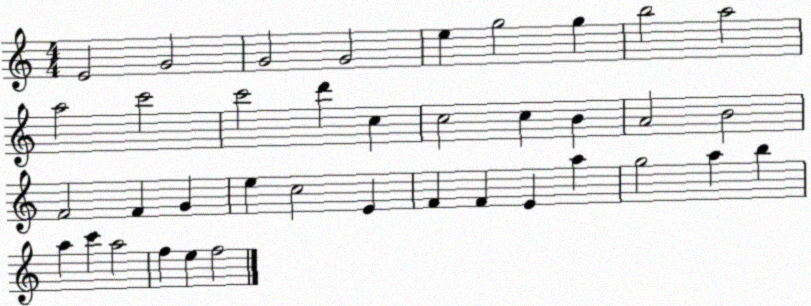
X:1
T:
M:4/4
L:1/8
K:C
E4 G4 | G4 G4 | e2 g4 g2 | b4 a4 |
a4 c'4 | c'4 d'2 c2 | c4 c2 B2 | A4 B4 |
F4 F2 G2 | e2 c4 E2 | F2 F2 E2 a2 | g4 a2 b2 |
a2 c'2 a4 | f2 e2 f4 |]